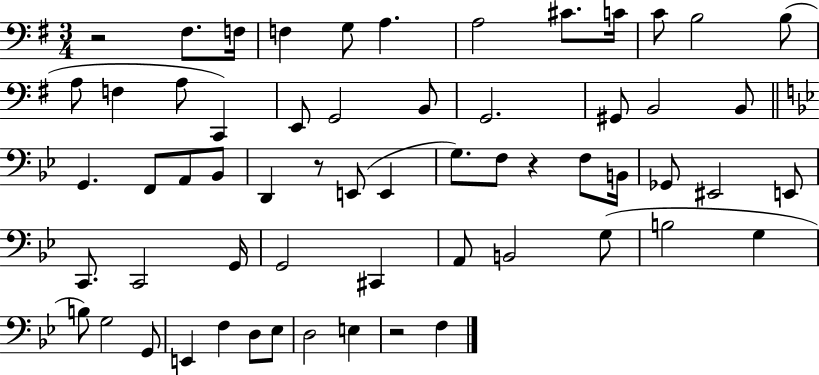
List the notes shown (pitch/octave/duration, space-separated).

R/h F#3/e. F3/s F3/q G3/e A3/q. A3/h C#4/e. C4/s C4/e B3/h B3/e A3/e F3/q A3/e C2/q E2/e G2/h B2/e G2/h. G#2/e B2/h B2/e G2/q. F2/e A2/e Bb2/e D2/q R/e E2/e E2/q G3/e. F3/e R/q F3/e B2/s Gb2/e E#2/h E2/e C2/e. C2/h G2/s G2/h C#2/q A2/e B2/h G3/e B3/h G3/q B3/e G3/h G2/e E2/q F3/q D3/e Eb3/e D3/h E3/q R/h F3/q